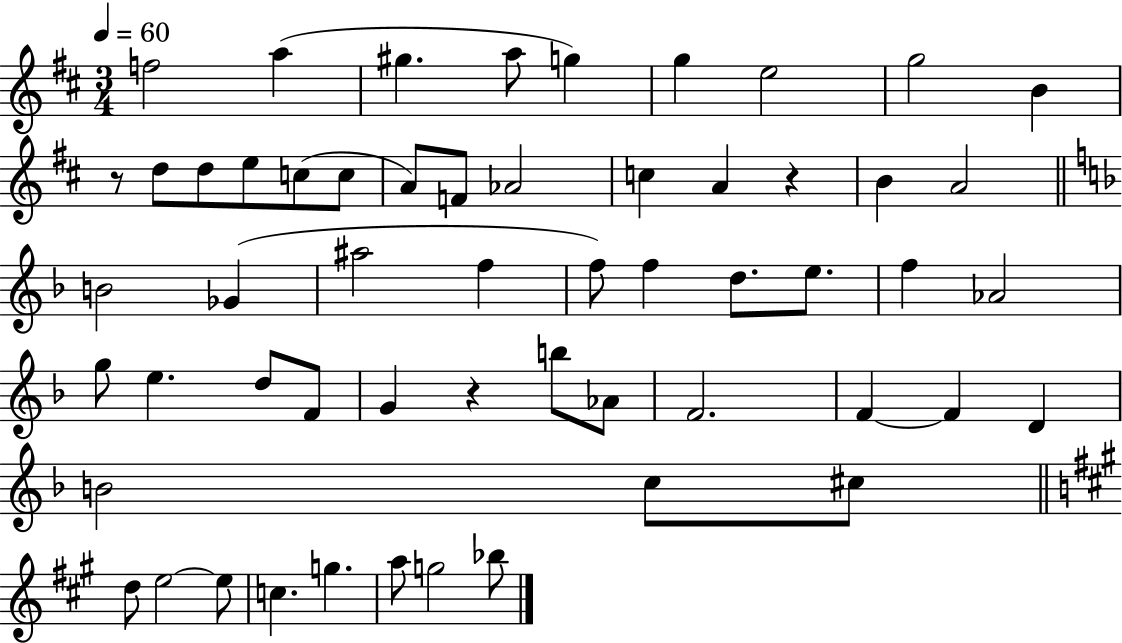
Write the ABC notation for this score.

X:1
T:
M:3/4
L:1/8
Q:1/4=60
K:D
=f4 (a2 | ^g3 a =g2) | g2 e4 | g4 B2 |
z d d e (=c =c | A) =F _A4 | =c2 A2 z2 | B2 A4 ||
K:Dm
=B4 (_G2 | ^a4 f2 | f) f2 d3/2 e3/2 | f2 _A4 |
g e3 d F | G2 z2 =b _A | F6 | F2- F2 D2 |
=B4 c ^c ||
K:A
d e4- e | =c3 =g3 | a =g4 _b |]